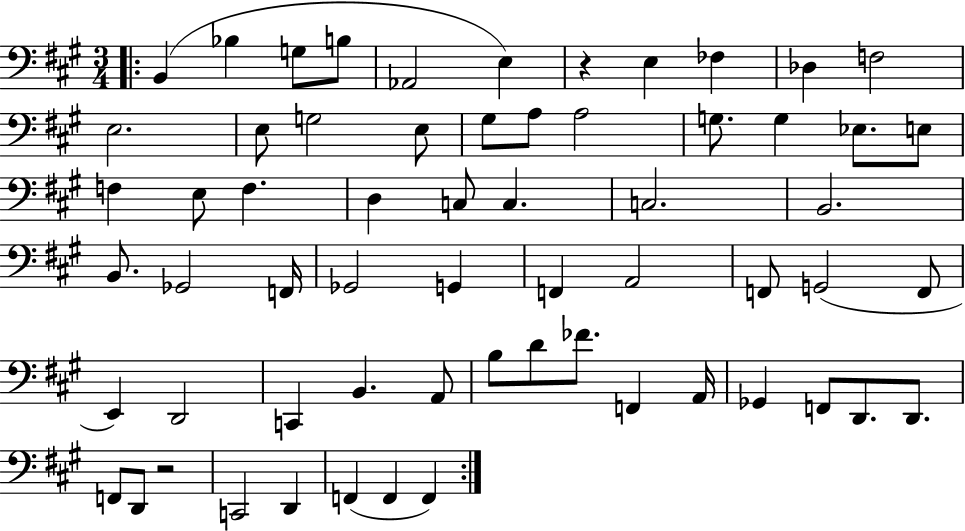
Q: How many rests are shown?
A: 2